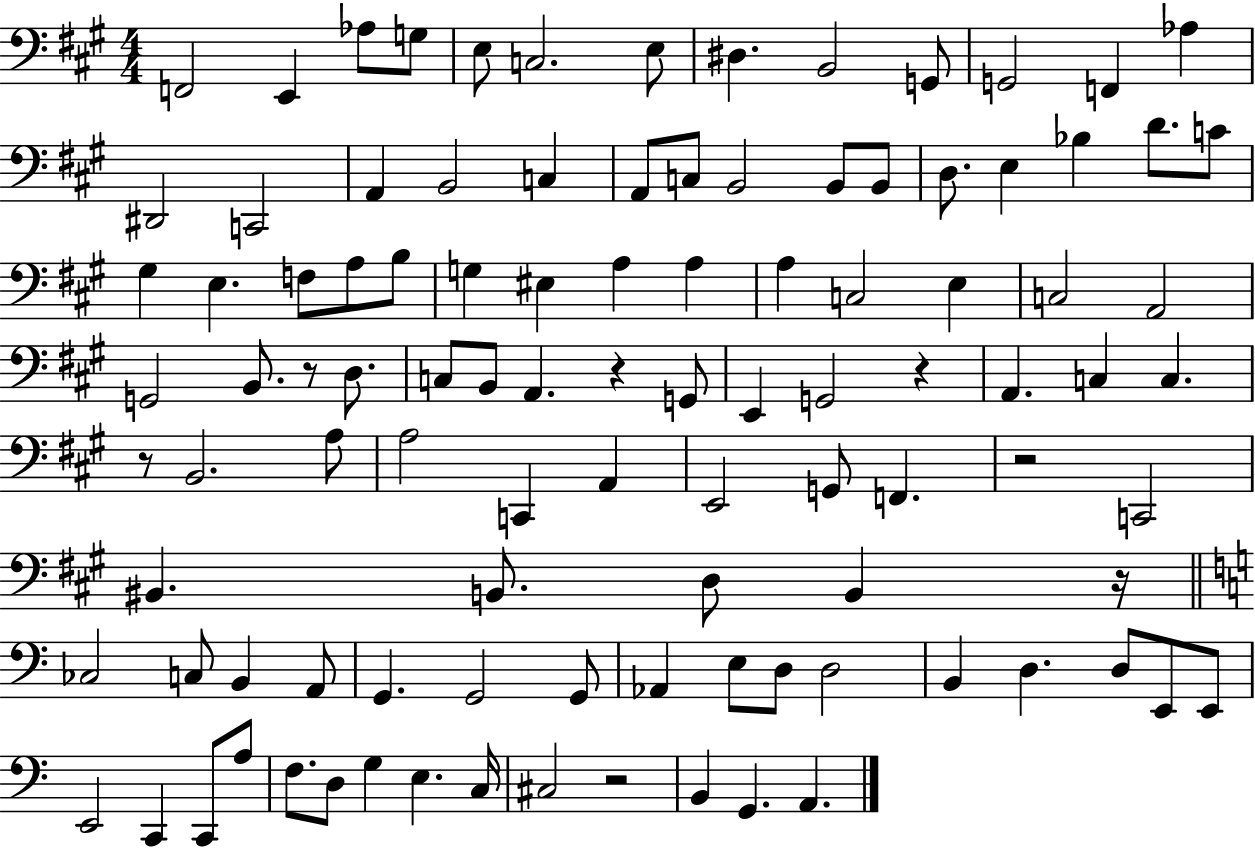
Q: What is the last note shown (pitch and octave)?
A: A2